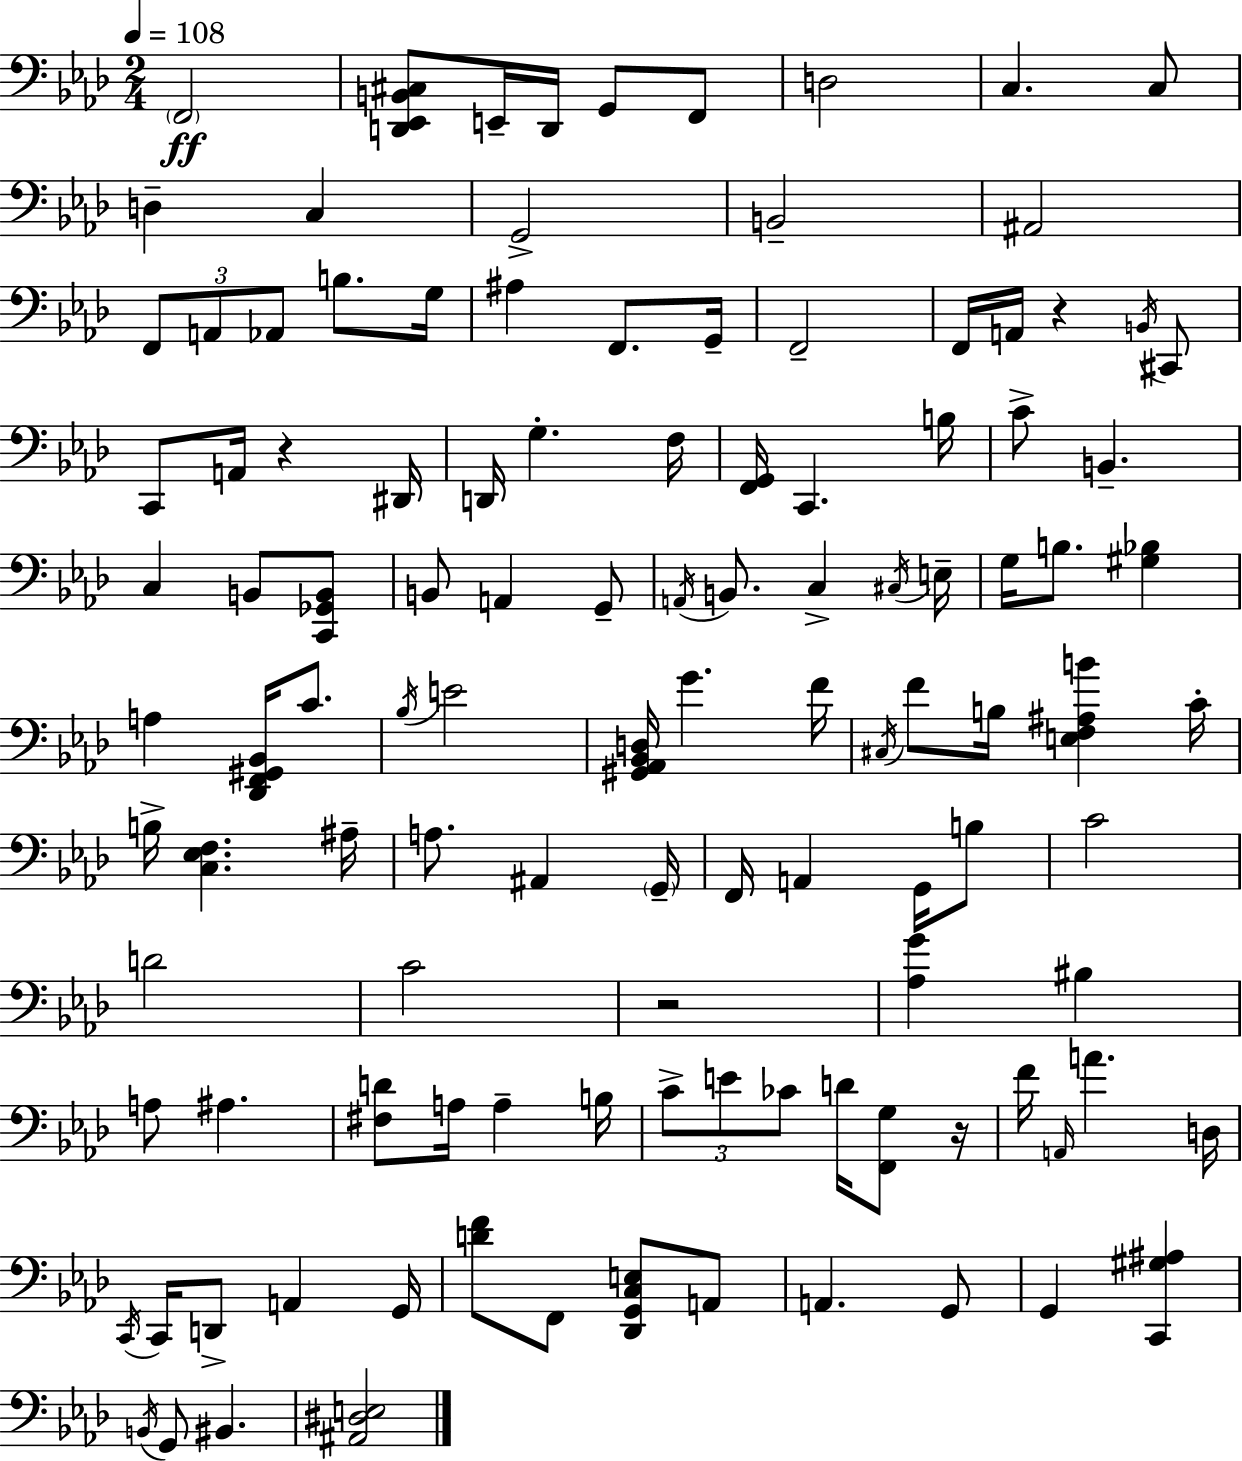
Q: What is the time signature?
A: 2/4